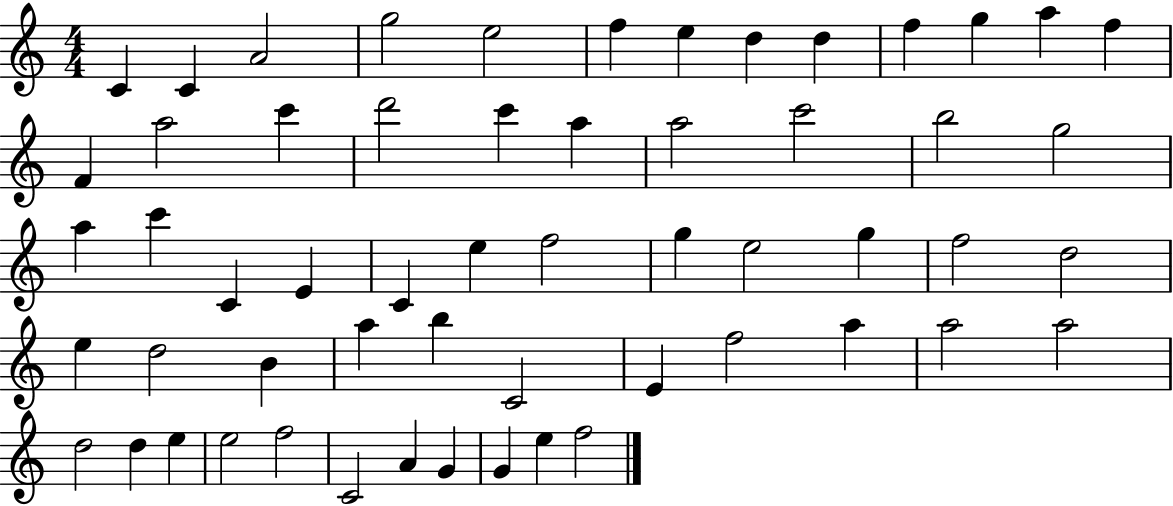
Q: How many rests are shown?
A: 0